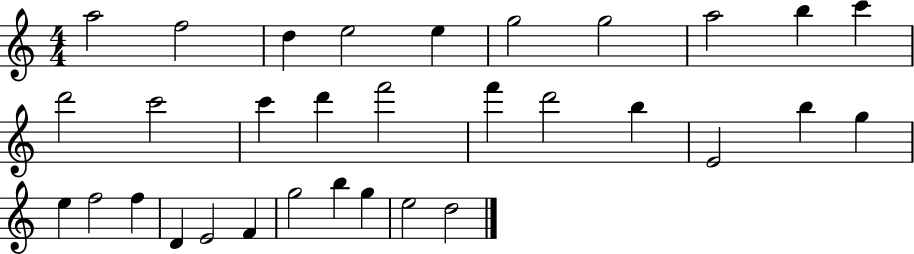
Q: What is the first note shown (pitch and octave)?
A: A5